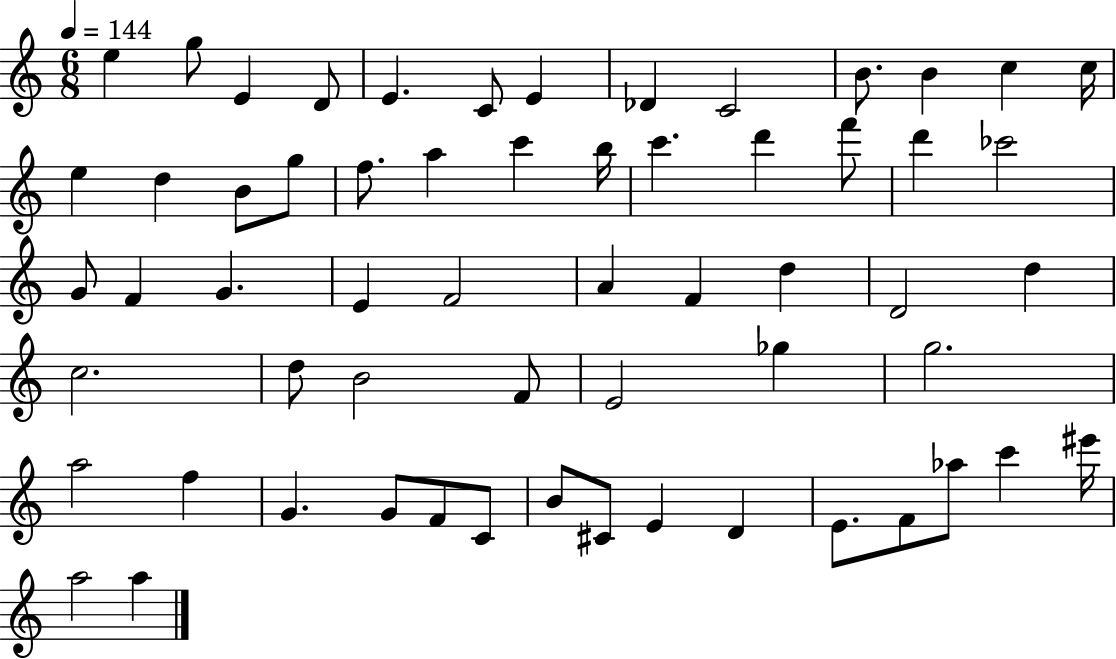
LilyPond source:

{
  \clef treble
  \numericTimeSignature
  \time 6/8
  \key c \major
  \tempo 4 = 144
  e''4 g''8 e'4 d'8 | e'4. c'8 e'4 | des'4 c'2 | b'8. b'4 c''4 c''16 | \break e''4 d''4 b'8 g''8 | f''8. a''4 c'''4 b''16 | c'''4. d'''4 f'''8 | d'''4 ces'''2 | \break g'8 f'4 g'4. | e'4 f'2 | a'4 f'4 d''4 | d'2 d''4 | \break c''2. | d''8 b'2 f'8 | e'2 ges''4 | g''2. | \break a''2 f''4 | g'4. g'8 f'8 c'8 | b'8 cis'8 e'4 d'4 | e'8. f'8 aes''8 c'''4 eis'''16 | \break a''2 a''4 | \bar "|."
}